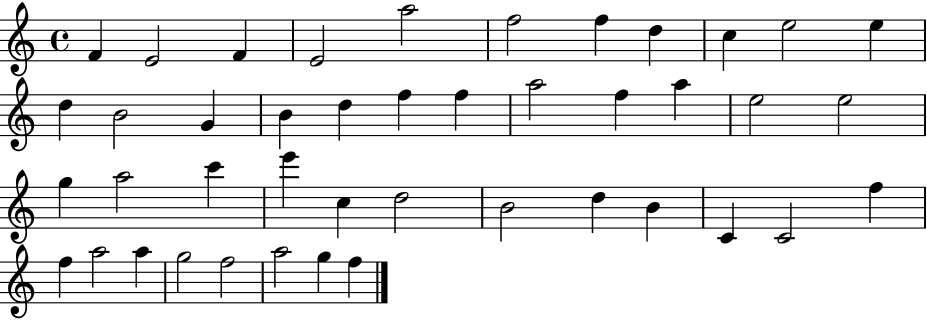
F4/q E4/h F4/q E4/h A5/h F5/h F5/q D5/q C5/q E5/h E5/q D5/q B4/h G4/q B4/q D5/q F5/q F5/q A5/h F5/q A5/q E5/h E5/h G5/q A5/h C6/q E6/q C5/q D5/h B4/h D5/q B4/q C4/q C4/h F5/q F5/q A5/h A5/q G5/h F5/h A5/h G5/q F5/q